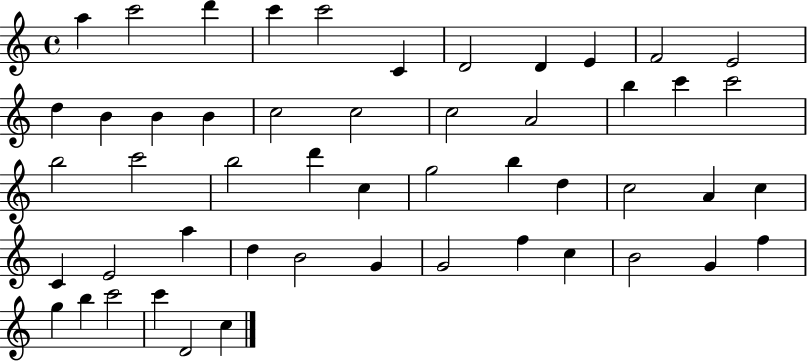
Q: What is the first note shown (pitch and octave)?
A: A5